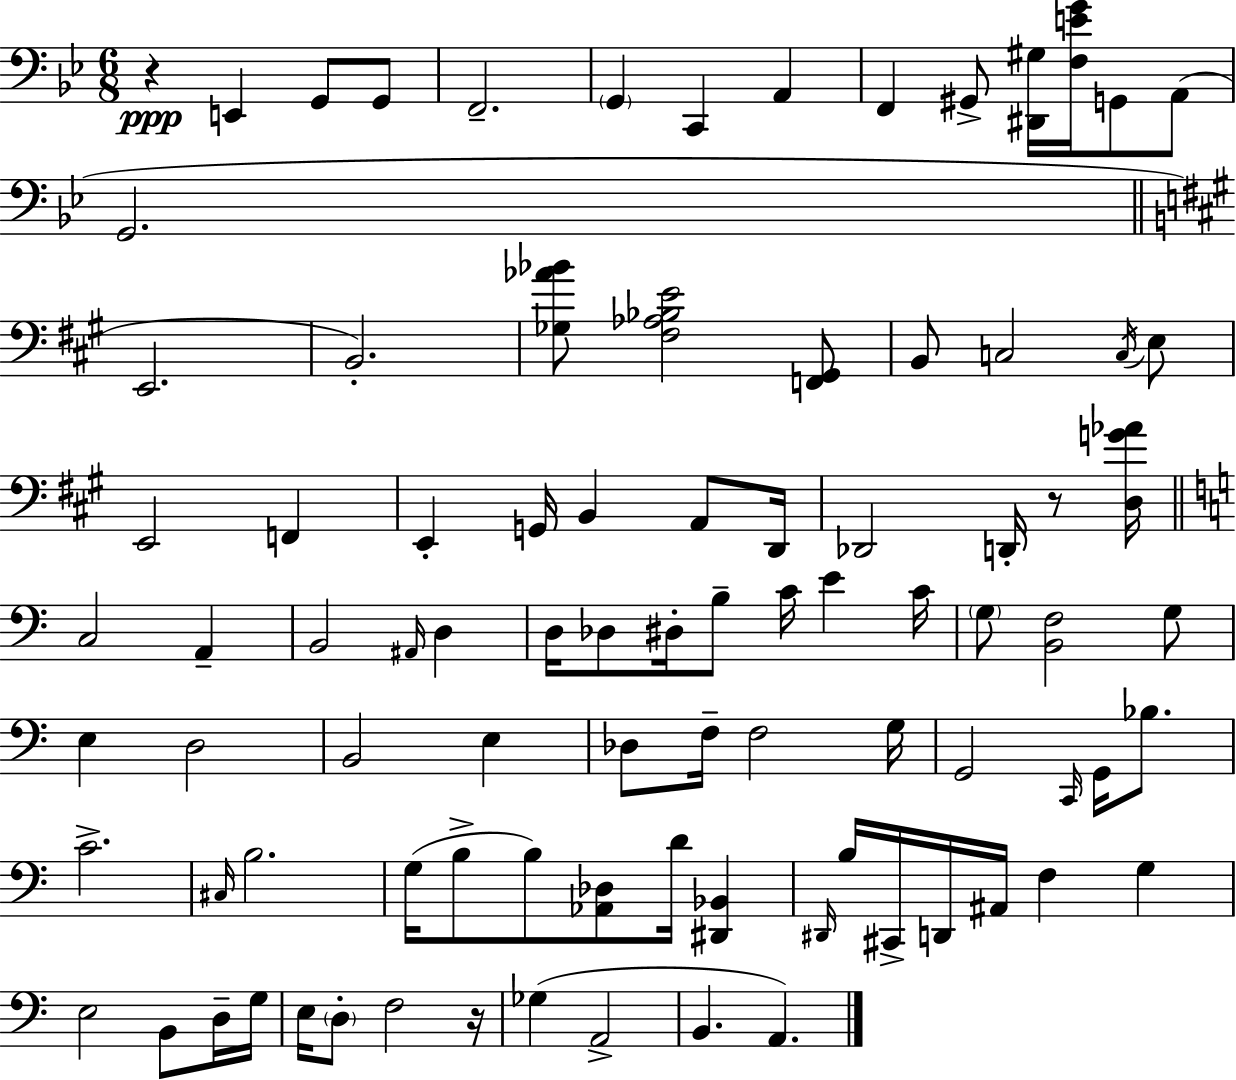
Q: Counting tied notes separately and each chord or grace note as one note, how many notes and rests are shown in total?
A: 90